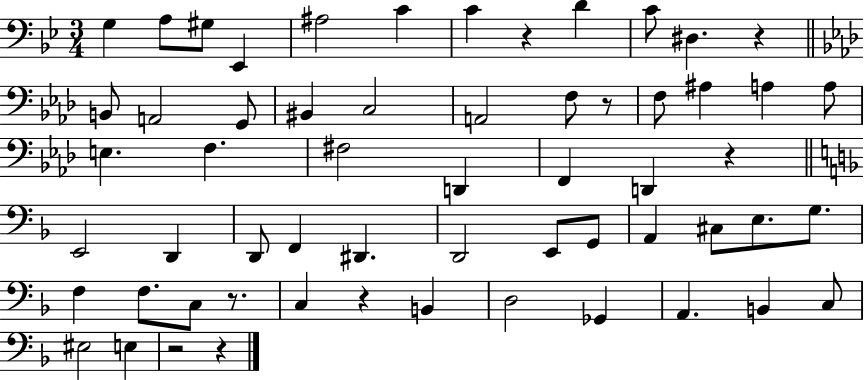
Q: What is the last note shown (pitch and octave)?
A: E3